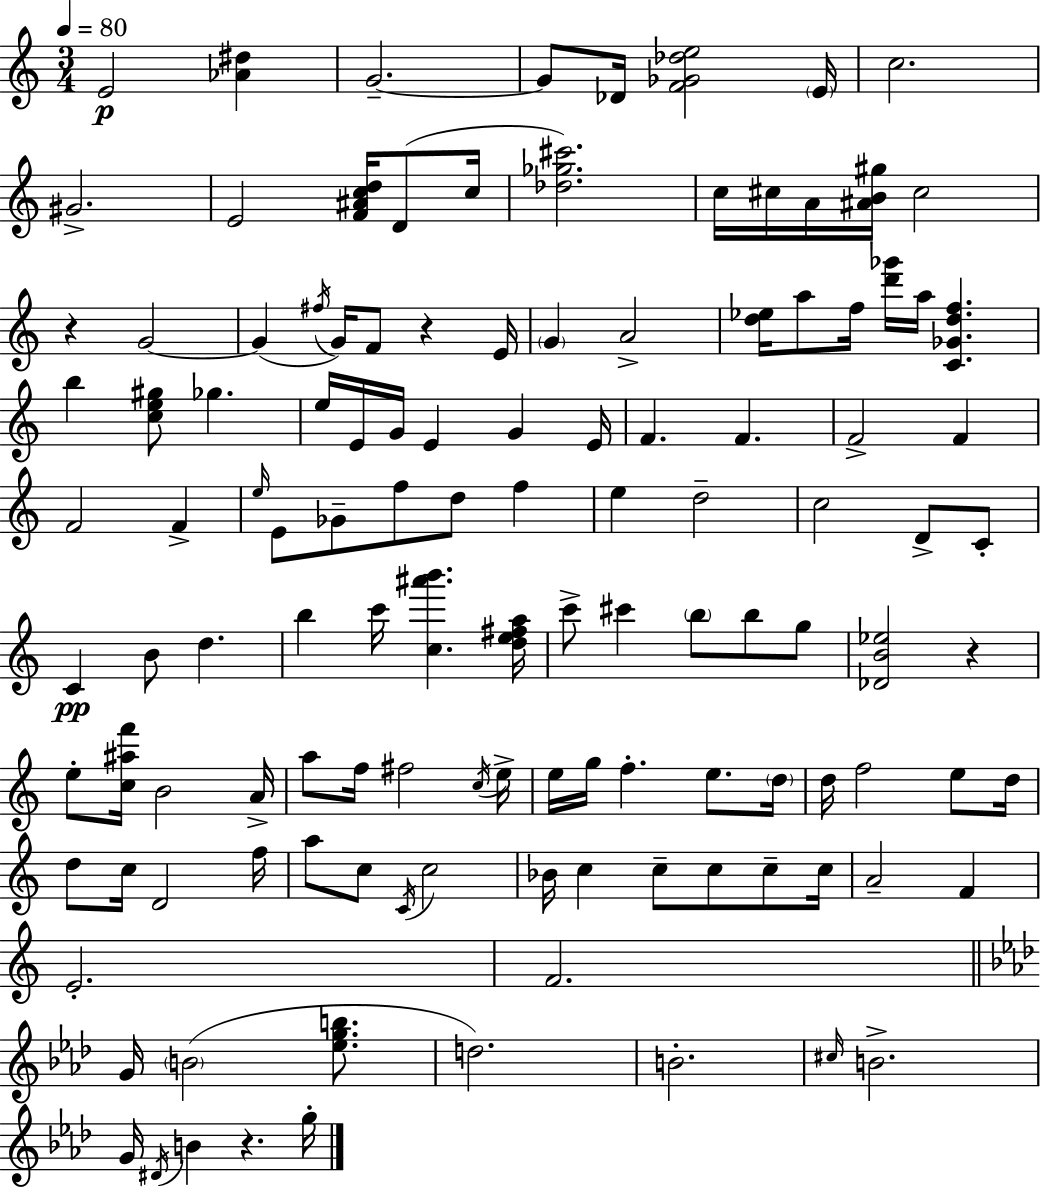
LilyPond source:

{
  \clef treble
  \numericTimeSignature
  \time 3/4
  \key a \minor
  \tempo 4 = 80
  e'2\p <aes' dis''>4 | g'2.--~ | g'8 des'16 <f' ges' des'' e''>2 \parenthesize e'16 | c''2. | \break gis'2.-> | e'2 <f' ais' c'' d''>16 d'8( c''16 | <des'' ges'' cis'''>2.) | c''16 cis''16 a'16 <ais' b' gis''>16 cis''2 | \break r4 g'2~ | g'4( \acciaccatura { fis''16 } g'16) f'8 r4 e'16 | \parenthesize g'4 a'2-> | <d'' ees''>16 a''8 f''16 <d''' ges'''>16 a''16 <c' ges' d'' f''>4. | \break b''4 <c'' e'' gis''>8 ges''4. | e''16 e'16 g'16 e'4 g'4 e'16 | f'4. f'4. | f'2-> f'4 | \break f'2 f'4-> | \grace { e''16 } e'8 ges'8-- f''8 d''8 f''4 | e''4 d''2-- | c''2 d'8-> c'8-. | \break c'4\pp b'8 d''4. | b''4 c'''16 <c'' ais''' b'''>4. <d'' e'' fis'' a''>16 | c'''8-> cis'''4 \parenthesize b''8 b''8 g''8 | <des' b' ees''>2 r4 | \break e''8-. <c'' ais'' f'''>16 b'2 a'16-> | a''8 f''16 fis''2 \acciaccatura { c''16 } e''16-> | e''16 g''16 f''4.-. e''8. \parenthesize d''16 | d''16 f''2 e''8 d''16 | \break d''8 c''16 d'2 f''16 | a''8 c''8 \acciaccatura { c'16 } c''2 | bes'16 c''4 c''8-- c''8 c''8-- c''16 | a'2-- f'4 | \break e'2.-. | f'2. | \bar "||" \break \key f \minor g'16 \parenthesize b'2( <ees'' g'' b''>8. | d''2.) | b'2.-. | \grace { cis''16 } b'2.-> | \break g'16 \acciaccatura { dis'16 } b'4 r4. g''16-. | \bar "|."
}